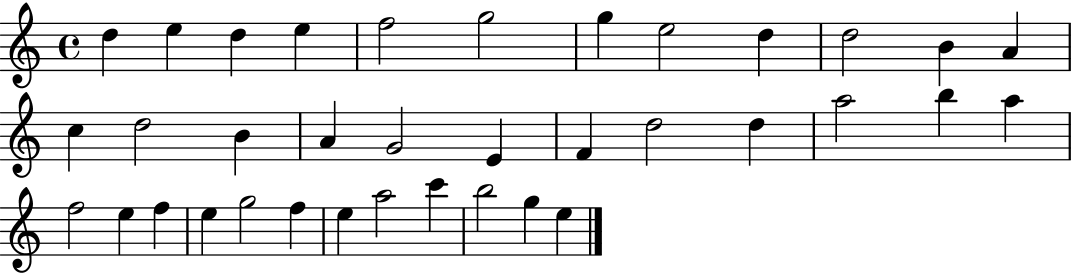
X:1
T:
M:C
L:1/8
K:C
d2 e2 d2 e2 | f4 g4 | g2 e4 d2 | d4 B2 A2 |
c2 d4 B2 | A2 G4 E2 | F2 d4 d2 | a4 b2 a2 |
f4 e2 f2 | e2 g4 f2 | e2 a4 c'2 | b4 g2 e2 |]